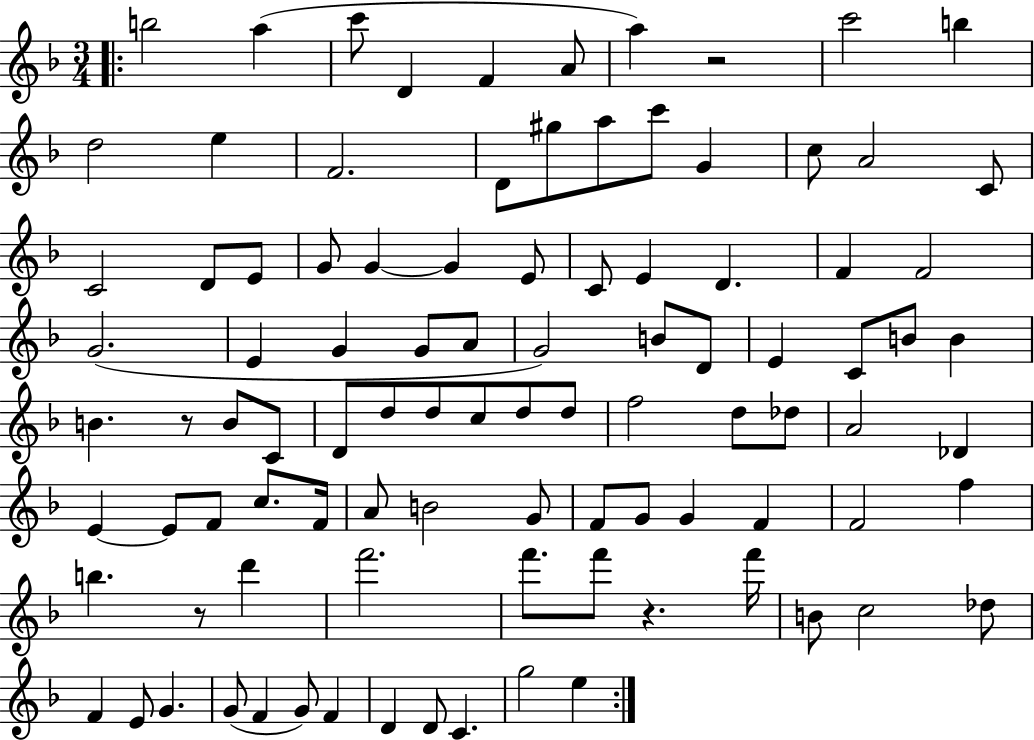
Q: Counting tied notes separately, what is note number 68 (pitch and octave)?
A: G4